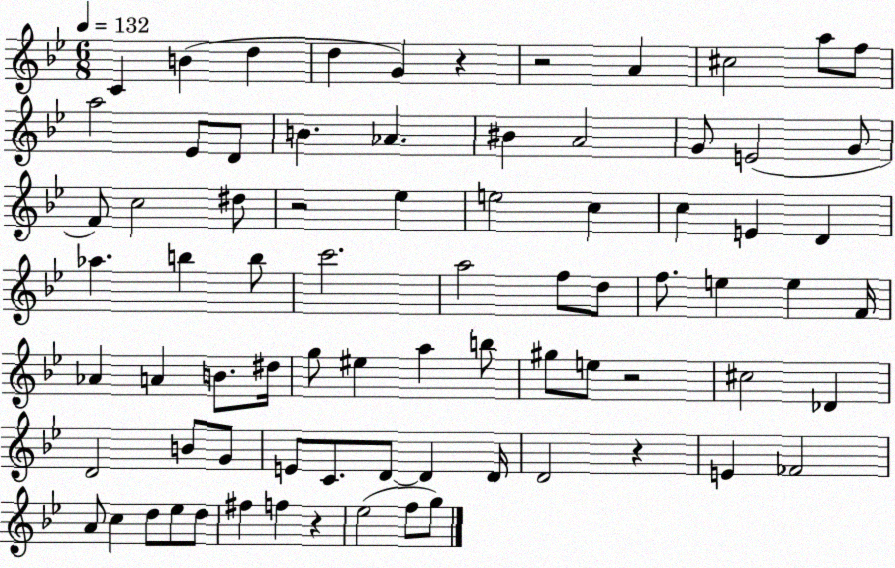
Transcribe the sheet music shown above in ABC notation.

X:1
T:
M:6/8
L:1/8
Q:1/4=132
K:Bb
C2 (=B2 d2 | d2 G2) z2 | z4 A2 | ^c4 a f |
a4 E D | =B3 _A3 | ^B2 A4 | G (=E4 G |
F) c4 ^d | z4 e2 | =e4 c2 | c2 =E2 D2 |
_a3 =b2 =b | c'6 | a4 f d | f3/2 =e2 =e2 F/2 |
_A2 =A2 =B3/2 ^d/2 | g ^e2 a2 =b | ^g =e z4 | ^c4 _D2 |
D4 =B G | =E C3/2 D- D2 D/2 | D4 z2 | =E2 _F4 |
A c2 d e d | ^f2 =f2 z2 | (e4 f g) |]